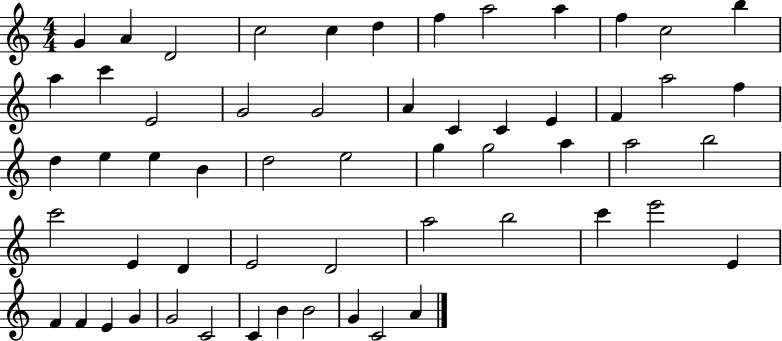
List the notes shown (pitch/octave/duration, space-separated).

G4/q A4/q D4/h C5/h C5/q D5/q F5/q A5/h A5/q F5/q C5/h B5/q A5/q C6/q E4/h G4/h G4/h A4/q C4/q C4/q E4/q F4/q A5/h F5/q D5/q E5/q E5/q B4/q D5/h E5/h G5/q G5/h A5/q A5/h B5/h C6/h E4/q D4/q E4/h D4/h A5/h B5/h C6/q E6/h E4/q F4/q F4/q E4/q G4/q G4/h C4/h C4/q B4/q B4/h G4/q C4/h A4/q